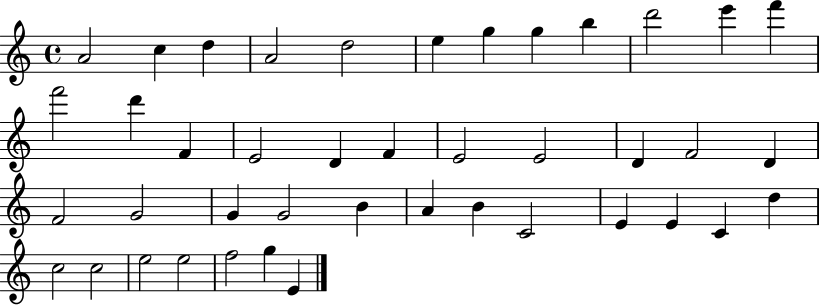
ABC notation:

X:1
T:
M:C
L:1/8
K:C
A4 c2 d2 | A4 d4 | e2 g2 g2 b2 | d'4 e'2 f'2 |
f'4 d'2 F2 | E4 D2 F2 | E4 E4 | D2 F4 D2 |
F4 G4 | G2 G4 B2 | A2 B2 C4 | E2 E2 C2 d2 |
c4 c4 | e4 e4 | f4 g2 E2 |]